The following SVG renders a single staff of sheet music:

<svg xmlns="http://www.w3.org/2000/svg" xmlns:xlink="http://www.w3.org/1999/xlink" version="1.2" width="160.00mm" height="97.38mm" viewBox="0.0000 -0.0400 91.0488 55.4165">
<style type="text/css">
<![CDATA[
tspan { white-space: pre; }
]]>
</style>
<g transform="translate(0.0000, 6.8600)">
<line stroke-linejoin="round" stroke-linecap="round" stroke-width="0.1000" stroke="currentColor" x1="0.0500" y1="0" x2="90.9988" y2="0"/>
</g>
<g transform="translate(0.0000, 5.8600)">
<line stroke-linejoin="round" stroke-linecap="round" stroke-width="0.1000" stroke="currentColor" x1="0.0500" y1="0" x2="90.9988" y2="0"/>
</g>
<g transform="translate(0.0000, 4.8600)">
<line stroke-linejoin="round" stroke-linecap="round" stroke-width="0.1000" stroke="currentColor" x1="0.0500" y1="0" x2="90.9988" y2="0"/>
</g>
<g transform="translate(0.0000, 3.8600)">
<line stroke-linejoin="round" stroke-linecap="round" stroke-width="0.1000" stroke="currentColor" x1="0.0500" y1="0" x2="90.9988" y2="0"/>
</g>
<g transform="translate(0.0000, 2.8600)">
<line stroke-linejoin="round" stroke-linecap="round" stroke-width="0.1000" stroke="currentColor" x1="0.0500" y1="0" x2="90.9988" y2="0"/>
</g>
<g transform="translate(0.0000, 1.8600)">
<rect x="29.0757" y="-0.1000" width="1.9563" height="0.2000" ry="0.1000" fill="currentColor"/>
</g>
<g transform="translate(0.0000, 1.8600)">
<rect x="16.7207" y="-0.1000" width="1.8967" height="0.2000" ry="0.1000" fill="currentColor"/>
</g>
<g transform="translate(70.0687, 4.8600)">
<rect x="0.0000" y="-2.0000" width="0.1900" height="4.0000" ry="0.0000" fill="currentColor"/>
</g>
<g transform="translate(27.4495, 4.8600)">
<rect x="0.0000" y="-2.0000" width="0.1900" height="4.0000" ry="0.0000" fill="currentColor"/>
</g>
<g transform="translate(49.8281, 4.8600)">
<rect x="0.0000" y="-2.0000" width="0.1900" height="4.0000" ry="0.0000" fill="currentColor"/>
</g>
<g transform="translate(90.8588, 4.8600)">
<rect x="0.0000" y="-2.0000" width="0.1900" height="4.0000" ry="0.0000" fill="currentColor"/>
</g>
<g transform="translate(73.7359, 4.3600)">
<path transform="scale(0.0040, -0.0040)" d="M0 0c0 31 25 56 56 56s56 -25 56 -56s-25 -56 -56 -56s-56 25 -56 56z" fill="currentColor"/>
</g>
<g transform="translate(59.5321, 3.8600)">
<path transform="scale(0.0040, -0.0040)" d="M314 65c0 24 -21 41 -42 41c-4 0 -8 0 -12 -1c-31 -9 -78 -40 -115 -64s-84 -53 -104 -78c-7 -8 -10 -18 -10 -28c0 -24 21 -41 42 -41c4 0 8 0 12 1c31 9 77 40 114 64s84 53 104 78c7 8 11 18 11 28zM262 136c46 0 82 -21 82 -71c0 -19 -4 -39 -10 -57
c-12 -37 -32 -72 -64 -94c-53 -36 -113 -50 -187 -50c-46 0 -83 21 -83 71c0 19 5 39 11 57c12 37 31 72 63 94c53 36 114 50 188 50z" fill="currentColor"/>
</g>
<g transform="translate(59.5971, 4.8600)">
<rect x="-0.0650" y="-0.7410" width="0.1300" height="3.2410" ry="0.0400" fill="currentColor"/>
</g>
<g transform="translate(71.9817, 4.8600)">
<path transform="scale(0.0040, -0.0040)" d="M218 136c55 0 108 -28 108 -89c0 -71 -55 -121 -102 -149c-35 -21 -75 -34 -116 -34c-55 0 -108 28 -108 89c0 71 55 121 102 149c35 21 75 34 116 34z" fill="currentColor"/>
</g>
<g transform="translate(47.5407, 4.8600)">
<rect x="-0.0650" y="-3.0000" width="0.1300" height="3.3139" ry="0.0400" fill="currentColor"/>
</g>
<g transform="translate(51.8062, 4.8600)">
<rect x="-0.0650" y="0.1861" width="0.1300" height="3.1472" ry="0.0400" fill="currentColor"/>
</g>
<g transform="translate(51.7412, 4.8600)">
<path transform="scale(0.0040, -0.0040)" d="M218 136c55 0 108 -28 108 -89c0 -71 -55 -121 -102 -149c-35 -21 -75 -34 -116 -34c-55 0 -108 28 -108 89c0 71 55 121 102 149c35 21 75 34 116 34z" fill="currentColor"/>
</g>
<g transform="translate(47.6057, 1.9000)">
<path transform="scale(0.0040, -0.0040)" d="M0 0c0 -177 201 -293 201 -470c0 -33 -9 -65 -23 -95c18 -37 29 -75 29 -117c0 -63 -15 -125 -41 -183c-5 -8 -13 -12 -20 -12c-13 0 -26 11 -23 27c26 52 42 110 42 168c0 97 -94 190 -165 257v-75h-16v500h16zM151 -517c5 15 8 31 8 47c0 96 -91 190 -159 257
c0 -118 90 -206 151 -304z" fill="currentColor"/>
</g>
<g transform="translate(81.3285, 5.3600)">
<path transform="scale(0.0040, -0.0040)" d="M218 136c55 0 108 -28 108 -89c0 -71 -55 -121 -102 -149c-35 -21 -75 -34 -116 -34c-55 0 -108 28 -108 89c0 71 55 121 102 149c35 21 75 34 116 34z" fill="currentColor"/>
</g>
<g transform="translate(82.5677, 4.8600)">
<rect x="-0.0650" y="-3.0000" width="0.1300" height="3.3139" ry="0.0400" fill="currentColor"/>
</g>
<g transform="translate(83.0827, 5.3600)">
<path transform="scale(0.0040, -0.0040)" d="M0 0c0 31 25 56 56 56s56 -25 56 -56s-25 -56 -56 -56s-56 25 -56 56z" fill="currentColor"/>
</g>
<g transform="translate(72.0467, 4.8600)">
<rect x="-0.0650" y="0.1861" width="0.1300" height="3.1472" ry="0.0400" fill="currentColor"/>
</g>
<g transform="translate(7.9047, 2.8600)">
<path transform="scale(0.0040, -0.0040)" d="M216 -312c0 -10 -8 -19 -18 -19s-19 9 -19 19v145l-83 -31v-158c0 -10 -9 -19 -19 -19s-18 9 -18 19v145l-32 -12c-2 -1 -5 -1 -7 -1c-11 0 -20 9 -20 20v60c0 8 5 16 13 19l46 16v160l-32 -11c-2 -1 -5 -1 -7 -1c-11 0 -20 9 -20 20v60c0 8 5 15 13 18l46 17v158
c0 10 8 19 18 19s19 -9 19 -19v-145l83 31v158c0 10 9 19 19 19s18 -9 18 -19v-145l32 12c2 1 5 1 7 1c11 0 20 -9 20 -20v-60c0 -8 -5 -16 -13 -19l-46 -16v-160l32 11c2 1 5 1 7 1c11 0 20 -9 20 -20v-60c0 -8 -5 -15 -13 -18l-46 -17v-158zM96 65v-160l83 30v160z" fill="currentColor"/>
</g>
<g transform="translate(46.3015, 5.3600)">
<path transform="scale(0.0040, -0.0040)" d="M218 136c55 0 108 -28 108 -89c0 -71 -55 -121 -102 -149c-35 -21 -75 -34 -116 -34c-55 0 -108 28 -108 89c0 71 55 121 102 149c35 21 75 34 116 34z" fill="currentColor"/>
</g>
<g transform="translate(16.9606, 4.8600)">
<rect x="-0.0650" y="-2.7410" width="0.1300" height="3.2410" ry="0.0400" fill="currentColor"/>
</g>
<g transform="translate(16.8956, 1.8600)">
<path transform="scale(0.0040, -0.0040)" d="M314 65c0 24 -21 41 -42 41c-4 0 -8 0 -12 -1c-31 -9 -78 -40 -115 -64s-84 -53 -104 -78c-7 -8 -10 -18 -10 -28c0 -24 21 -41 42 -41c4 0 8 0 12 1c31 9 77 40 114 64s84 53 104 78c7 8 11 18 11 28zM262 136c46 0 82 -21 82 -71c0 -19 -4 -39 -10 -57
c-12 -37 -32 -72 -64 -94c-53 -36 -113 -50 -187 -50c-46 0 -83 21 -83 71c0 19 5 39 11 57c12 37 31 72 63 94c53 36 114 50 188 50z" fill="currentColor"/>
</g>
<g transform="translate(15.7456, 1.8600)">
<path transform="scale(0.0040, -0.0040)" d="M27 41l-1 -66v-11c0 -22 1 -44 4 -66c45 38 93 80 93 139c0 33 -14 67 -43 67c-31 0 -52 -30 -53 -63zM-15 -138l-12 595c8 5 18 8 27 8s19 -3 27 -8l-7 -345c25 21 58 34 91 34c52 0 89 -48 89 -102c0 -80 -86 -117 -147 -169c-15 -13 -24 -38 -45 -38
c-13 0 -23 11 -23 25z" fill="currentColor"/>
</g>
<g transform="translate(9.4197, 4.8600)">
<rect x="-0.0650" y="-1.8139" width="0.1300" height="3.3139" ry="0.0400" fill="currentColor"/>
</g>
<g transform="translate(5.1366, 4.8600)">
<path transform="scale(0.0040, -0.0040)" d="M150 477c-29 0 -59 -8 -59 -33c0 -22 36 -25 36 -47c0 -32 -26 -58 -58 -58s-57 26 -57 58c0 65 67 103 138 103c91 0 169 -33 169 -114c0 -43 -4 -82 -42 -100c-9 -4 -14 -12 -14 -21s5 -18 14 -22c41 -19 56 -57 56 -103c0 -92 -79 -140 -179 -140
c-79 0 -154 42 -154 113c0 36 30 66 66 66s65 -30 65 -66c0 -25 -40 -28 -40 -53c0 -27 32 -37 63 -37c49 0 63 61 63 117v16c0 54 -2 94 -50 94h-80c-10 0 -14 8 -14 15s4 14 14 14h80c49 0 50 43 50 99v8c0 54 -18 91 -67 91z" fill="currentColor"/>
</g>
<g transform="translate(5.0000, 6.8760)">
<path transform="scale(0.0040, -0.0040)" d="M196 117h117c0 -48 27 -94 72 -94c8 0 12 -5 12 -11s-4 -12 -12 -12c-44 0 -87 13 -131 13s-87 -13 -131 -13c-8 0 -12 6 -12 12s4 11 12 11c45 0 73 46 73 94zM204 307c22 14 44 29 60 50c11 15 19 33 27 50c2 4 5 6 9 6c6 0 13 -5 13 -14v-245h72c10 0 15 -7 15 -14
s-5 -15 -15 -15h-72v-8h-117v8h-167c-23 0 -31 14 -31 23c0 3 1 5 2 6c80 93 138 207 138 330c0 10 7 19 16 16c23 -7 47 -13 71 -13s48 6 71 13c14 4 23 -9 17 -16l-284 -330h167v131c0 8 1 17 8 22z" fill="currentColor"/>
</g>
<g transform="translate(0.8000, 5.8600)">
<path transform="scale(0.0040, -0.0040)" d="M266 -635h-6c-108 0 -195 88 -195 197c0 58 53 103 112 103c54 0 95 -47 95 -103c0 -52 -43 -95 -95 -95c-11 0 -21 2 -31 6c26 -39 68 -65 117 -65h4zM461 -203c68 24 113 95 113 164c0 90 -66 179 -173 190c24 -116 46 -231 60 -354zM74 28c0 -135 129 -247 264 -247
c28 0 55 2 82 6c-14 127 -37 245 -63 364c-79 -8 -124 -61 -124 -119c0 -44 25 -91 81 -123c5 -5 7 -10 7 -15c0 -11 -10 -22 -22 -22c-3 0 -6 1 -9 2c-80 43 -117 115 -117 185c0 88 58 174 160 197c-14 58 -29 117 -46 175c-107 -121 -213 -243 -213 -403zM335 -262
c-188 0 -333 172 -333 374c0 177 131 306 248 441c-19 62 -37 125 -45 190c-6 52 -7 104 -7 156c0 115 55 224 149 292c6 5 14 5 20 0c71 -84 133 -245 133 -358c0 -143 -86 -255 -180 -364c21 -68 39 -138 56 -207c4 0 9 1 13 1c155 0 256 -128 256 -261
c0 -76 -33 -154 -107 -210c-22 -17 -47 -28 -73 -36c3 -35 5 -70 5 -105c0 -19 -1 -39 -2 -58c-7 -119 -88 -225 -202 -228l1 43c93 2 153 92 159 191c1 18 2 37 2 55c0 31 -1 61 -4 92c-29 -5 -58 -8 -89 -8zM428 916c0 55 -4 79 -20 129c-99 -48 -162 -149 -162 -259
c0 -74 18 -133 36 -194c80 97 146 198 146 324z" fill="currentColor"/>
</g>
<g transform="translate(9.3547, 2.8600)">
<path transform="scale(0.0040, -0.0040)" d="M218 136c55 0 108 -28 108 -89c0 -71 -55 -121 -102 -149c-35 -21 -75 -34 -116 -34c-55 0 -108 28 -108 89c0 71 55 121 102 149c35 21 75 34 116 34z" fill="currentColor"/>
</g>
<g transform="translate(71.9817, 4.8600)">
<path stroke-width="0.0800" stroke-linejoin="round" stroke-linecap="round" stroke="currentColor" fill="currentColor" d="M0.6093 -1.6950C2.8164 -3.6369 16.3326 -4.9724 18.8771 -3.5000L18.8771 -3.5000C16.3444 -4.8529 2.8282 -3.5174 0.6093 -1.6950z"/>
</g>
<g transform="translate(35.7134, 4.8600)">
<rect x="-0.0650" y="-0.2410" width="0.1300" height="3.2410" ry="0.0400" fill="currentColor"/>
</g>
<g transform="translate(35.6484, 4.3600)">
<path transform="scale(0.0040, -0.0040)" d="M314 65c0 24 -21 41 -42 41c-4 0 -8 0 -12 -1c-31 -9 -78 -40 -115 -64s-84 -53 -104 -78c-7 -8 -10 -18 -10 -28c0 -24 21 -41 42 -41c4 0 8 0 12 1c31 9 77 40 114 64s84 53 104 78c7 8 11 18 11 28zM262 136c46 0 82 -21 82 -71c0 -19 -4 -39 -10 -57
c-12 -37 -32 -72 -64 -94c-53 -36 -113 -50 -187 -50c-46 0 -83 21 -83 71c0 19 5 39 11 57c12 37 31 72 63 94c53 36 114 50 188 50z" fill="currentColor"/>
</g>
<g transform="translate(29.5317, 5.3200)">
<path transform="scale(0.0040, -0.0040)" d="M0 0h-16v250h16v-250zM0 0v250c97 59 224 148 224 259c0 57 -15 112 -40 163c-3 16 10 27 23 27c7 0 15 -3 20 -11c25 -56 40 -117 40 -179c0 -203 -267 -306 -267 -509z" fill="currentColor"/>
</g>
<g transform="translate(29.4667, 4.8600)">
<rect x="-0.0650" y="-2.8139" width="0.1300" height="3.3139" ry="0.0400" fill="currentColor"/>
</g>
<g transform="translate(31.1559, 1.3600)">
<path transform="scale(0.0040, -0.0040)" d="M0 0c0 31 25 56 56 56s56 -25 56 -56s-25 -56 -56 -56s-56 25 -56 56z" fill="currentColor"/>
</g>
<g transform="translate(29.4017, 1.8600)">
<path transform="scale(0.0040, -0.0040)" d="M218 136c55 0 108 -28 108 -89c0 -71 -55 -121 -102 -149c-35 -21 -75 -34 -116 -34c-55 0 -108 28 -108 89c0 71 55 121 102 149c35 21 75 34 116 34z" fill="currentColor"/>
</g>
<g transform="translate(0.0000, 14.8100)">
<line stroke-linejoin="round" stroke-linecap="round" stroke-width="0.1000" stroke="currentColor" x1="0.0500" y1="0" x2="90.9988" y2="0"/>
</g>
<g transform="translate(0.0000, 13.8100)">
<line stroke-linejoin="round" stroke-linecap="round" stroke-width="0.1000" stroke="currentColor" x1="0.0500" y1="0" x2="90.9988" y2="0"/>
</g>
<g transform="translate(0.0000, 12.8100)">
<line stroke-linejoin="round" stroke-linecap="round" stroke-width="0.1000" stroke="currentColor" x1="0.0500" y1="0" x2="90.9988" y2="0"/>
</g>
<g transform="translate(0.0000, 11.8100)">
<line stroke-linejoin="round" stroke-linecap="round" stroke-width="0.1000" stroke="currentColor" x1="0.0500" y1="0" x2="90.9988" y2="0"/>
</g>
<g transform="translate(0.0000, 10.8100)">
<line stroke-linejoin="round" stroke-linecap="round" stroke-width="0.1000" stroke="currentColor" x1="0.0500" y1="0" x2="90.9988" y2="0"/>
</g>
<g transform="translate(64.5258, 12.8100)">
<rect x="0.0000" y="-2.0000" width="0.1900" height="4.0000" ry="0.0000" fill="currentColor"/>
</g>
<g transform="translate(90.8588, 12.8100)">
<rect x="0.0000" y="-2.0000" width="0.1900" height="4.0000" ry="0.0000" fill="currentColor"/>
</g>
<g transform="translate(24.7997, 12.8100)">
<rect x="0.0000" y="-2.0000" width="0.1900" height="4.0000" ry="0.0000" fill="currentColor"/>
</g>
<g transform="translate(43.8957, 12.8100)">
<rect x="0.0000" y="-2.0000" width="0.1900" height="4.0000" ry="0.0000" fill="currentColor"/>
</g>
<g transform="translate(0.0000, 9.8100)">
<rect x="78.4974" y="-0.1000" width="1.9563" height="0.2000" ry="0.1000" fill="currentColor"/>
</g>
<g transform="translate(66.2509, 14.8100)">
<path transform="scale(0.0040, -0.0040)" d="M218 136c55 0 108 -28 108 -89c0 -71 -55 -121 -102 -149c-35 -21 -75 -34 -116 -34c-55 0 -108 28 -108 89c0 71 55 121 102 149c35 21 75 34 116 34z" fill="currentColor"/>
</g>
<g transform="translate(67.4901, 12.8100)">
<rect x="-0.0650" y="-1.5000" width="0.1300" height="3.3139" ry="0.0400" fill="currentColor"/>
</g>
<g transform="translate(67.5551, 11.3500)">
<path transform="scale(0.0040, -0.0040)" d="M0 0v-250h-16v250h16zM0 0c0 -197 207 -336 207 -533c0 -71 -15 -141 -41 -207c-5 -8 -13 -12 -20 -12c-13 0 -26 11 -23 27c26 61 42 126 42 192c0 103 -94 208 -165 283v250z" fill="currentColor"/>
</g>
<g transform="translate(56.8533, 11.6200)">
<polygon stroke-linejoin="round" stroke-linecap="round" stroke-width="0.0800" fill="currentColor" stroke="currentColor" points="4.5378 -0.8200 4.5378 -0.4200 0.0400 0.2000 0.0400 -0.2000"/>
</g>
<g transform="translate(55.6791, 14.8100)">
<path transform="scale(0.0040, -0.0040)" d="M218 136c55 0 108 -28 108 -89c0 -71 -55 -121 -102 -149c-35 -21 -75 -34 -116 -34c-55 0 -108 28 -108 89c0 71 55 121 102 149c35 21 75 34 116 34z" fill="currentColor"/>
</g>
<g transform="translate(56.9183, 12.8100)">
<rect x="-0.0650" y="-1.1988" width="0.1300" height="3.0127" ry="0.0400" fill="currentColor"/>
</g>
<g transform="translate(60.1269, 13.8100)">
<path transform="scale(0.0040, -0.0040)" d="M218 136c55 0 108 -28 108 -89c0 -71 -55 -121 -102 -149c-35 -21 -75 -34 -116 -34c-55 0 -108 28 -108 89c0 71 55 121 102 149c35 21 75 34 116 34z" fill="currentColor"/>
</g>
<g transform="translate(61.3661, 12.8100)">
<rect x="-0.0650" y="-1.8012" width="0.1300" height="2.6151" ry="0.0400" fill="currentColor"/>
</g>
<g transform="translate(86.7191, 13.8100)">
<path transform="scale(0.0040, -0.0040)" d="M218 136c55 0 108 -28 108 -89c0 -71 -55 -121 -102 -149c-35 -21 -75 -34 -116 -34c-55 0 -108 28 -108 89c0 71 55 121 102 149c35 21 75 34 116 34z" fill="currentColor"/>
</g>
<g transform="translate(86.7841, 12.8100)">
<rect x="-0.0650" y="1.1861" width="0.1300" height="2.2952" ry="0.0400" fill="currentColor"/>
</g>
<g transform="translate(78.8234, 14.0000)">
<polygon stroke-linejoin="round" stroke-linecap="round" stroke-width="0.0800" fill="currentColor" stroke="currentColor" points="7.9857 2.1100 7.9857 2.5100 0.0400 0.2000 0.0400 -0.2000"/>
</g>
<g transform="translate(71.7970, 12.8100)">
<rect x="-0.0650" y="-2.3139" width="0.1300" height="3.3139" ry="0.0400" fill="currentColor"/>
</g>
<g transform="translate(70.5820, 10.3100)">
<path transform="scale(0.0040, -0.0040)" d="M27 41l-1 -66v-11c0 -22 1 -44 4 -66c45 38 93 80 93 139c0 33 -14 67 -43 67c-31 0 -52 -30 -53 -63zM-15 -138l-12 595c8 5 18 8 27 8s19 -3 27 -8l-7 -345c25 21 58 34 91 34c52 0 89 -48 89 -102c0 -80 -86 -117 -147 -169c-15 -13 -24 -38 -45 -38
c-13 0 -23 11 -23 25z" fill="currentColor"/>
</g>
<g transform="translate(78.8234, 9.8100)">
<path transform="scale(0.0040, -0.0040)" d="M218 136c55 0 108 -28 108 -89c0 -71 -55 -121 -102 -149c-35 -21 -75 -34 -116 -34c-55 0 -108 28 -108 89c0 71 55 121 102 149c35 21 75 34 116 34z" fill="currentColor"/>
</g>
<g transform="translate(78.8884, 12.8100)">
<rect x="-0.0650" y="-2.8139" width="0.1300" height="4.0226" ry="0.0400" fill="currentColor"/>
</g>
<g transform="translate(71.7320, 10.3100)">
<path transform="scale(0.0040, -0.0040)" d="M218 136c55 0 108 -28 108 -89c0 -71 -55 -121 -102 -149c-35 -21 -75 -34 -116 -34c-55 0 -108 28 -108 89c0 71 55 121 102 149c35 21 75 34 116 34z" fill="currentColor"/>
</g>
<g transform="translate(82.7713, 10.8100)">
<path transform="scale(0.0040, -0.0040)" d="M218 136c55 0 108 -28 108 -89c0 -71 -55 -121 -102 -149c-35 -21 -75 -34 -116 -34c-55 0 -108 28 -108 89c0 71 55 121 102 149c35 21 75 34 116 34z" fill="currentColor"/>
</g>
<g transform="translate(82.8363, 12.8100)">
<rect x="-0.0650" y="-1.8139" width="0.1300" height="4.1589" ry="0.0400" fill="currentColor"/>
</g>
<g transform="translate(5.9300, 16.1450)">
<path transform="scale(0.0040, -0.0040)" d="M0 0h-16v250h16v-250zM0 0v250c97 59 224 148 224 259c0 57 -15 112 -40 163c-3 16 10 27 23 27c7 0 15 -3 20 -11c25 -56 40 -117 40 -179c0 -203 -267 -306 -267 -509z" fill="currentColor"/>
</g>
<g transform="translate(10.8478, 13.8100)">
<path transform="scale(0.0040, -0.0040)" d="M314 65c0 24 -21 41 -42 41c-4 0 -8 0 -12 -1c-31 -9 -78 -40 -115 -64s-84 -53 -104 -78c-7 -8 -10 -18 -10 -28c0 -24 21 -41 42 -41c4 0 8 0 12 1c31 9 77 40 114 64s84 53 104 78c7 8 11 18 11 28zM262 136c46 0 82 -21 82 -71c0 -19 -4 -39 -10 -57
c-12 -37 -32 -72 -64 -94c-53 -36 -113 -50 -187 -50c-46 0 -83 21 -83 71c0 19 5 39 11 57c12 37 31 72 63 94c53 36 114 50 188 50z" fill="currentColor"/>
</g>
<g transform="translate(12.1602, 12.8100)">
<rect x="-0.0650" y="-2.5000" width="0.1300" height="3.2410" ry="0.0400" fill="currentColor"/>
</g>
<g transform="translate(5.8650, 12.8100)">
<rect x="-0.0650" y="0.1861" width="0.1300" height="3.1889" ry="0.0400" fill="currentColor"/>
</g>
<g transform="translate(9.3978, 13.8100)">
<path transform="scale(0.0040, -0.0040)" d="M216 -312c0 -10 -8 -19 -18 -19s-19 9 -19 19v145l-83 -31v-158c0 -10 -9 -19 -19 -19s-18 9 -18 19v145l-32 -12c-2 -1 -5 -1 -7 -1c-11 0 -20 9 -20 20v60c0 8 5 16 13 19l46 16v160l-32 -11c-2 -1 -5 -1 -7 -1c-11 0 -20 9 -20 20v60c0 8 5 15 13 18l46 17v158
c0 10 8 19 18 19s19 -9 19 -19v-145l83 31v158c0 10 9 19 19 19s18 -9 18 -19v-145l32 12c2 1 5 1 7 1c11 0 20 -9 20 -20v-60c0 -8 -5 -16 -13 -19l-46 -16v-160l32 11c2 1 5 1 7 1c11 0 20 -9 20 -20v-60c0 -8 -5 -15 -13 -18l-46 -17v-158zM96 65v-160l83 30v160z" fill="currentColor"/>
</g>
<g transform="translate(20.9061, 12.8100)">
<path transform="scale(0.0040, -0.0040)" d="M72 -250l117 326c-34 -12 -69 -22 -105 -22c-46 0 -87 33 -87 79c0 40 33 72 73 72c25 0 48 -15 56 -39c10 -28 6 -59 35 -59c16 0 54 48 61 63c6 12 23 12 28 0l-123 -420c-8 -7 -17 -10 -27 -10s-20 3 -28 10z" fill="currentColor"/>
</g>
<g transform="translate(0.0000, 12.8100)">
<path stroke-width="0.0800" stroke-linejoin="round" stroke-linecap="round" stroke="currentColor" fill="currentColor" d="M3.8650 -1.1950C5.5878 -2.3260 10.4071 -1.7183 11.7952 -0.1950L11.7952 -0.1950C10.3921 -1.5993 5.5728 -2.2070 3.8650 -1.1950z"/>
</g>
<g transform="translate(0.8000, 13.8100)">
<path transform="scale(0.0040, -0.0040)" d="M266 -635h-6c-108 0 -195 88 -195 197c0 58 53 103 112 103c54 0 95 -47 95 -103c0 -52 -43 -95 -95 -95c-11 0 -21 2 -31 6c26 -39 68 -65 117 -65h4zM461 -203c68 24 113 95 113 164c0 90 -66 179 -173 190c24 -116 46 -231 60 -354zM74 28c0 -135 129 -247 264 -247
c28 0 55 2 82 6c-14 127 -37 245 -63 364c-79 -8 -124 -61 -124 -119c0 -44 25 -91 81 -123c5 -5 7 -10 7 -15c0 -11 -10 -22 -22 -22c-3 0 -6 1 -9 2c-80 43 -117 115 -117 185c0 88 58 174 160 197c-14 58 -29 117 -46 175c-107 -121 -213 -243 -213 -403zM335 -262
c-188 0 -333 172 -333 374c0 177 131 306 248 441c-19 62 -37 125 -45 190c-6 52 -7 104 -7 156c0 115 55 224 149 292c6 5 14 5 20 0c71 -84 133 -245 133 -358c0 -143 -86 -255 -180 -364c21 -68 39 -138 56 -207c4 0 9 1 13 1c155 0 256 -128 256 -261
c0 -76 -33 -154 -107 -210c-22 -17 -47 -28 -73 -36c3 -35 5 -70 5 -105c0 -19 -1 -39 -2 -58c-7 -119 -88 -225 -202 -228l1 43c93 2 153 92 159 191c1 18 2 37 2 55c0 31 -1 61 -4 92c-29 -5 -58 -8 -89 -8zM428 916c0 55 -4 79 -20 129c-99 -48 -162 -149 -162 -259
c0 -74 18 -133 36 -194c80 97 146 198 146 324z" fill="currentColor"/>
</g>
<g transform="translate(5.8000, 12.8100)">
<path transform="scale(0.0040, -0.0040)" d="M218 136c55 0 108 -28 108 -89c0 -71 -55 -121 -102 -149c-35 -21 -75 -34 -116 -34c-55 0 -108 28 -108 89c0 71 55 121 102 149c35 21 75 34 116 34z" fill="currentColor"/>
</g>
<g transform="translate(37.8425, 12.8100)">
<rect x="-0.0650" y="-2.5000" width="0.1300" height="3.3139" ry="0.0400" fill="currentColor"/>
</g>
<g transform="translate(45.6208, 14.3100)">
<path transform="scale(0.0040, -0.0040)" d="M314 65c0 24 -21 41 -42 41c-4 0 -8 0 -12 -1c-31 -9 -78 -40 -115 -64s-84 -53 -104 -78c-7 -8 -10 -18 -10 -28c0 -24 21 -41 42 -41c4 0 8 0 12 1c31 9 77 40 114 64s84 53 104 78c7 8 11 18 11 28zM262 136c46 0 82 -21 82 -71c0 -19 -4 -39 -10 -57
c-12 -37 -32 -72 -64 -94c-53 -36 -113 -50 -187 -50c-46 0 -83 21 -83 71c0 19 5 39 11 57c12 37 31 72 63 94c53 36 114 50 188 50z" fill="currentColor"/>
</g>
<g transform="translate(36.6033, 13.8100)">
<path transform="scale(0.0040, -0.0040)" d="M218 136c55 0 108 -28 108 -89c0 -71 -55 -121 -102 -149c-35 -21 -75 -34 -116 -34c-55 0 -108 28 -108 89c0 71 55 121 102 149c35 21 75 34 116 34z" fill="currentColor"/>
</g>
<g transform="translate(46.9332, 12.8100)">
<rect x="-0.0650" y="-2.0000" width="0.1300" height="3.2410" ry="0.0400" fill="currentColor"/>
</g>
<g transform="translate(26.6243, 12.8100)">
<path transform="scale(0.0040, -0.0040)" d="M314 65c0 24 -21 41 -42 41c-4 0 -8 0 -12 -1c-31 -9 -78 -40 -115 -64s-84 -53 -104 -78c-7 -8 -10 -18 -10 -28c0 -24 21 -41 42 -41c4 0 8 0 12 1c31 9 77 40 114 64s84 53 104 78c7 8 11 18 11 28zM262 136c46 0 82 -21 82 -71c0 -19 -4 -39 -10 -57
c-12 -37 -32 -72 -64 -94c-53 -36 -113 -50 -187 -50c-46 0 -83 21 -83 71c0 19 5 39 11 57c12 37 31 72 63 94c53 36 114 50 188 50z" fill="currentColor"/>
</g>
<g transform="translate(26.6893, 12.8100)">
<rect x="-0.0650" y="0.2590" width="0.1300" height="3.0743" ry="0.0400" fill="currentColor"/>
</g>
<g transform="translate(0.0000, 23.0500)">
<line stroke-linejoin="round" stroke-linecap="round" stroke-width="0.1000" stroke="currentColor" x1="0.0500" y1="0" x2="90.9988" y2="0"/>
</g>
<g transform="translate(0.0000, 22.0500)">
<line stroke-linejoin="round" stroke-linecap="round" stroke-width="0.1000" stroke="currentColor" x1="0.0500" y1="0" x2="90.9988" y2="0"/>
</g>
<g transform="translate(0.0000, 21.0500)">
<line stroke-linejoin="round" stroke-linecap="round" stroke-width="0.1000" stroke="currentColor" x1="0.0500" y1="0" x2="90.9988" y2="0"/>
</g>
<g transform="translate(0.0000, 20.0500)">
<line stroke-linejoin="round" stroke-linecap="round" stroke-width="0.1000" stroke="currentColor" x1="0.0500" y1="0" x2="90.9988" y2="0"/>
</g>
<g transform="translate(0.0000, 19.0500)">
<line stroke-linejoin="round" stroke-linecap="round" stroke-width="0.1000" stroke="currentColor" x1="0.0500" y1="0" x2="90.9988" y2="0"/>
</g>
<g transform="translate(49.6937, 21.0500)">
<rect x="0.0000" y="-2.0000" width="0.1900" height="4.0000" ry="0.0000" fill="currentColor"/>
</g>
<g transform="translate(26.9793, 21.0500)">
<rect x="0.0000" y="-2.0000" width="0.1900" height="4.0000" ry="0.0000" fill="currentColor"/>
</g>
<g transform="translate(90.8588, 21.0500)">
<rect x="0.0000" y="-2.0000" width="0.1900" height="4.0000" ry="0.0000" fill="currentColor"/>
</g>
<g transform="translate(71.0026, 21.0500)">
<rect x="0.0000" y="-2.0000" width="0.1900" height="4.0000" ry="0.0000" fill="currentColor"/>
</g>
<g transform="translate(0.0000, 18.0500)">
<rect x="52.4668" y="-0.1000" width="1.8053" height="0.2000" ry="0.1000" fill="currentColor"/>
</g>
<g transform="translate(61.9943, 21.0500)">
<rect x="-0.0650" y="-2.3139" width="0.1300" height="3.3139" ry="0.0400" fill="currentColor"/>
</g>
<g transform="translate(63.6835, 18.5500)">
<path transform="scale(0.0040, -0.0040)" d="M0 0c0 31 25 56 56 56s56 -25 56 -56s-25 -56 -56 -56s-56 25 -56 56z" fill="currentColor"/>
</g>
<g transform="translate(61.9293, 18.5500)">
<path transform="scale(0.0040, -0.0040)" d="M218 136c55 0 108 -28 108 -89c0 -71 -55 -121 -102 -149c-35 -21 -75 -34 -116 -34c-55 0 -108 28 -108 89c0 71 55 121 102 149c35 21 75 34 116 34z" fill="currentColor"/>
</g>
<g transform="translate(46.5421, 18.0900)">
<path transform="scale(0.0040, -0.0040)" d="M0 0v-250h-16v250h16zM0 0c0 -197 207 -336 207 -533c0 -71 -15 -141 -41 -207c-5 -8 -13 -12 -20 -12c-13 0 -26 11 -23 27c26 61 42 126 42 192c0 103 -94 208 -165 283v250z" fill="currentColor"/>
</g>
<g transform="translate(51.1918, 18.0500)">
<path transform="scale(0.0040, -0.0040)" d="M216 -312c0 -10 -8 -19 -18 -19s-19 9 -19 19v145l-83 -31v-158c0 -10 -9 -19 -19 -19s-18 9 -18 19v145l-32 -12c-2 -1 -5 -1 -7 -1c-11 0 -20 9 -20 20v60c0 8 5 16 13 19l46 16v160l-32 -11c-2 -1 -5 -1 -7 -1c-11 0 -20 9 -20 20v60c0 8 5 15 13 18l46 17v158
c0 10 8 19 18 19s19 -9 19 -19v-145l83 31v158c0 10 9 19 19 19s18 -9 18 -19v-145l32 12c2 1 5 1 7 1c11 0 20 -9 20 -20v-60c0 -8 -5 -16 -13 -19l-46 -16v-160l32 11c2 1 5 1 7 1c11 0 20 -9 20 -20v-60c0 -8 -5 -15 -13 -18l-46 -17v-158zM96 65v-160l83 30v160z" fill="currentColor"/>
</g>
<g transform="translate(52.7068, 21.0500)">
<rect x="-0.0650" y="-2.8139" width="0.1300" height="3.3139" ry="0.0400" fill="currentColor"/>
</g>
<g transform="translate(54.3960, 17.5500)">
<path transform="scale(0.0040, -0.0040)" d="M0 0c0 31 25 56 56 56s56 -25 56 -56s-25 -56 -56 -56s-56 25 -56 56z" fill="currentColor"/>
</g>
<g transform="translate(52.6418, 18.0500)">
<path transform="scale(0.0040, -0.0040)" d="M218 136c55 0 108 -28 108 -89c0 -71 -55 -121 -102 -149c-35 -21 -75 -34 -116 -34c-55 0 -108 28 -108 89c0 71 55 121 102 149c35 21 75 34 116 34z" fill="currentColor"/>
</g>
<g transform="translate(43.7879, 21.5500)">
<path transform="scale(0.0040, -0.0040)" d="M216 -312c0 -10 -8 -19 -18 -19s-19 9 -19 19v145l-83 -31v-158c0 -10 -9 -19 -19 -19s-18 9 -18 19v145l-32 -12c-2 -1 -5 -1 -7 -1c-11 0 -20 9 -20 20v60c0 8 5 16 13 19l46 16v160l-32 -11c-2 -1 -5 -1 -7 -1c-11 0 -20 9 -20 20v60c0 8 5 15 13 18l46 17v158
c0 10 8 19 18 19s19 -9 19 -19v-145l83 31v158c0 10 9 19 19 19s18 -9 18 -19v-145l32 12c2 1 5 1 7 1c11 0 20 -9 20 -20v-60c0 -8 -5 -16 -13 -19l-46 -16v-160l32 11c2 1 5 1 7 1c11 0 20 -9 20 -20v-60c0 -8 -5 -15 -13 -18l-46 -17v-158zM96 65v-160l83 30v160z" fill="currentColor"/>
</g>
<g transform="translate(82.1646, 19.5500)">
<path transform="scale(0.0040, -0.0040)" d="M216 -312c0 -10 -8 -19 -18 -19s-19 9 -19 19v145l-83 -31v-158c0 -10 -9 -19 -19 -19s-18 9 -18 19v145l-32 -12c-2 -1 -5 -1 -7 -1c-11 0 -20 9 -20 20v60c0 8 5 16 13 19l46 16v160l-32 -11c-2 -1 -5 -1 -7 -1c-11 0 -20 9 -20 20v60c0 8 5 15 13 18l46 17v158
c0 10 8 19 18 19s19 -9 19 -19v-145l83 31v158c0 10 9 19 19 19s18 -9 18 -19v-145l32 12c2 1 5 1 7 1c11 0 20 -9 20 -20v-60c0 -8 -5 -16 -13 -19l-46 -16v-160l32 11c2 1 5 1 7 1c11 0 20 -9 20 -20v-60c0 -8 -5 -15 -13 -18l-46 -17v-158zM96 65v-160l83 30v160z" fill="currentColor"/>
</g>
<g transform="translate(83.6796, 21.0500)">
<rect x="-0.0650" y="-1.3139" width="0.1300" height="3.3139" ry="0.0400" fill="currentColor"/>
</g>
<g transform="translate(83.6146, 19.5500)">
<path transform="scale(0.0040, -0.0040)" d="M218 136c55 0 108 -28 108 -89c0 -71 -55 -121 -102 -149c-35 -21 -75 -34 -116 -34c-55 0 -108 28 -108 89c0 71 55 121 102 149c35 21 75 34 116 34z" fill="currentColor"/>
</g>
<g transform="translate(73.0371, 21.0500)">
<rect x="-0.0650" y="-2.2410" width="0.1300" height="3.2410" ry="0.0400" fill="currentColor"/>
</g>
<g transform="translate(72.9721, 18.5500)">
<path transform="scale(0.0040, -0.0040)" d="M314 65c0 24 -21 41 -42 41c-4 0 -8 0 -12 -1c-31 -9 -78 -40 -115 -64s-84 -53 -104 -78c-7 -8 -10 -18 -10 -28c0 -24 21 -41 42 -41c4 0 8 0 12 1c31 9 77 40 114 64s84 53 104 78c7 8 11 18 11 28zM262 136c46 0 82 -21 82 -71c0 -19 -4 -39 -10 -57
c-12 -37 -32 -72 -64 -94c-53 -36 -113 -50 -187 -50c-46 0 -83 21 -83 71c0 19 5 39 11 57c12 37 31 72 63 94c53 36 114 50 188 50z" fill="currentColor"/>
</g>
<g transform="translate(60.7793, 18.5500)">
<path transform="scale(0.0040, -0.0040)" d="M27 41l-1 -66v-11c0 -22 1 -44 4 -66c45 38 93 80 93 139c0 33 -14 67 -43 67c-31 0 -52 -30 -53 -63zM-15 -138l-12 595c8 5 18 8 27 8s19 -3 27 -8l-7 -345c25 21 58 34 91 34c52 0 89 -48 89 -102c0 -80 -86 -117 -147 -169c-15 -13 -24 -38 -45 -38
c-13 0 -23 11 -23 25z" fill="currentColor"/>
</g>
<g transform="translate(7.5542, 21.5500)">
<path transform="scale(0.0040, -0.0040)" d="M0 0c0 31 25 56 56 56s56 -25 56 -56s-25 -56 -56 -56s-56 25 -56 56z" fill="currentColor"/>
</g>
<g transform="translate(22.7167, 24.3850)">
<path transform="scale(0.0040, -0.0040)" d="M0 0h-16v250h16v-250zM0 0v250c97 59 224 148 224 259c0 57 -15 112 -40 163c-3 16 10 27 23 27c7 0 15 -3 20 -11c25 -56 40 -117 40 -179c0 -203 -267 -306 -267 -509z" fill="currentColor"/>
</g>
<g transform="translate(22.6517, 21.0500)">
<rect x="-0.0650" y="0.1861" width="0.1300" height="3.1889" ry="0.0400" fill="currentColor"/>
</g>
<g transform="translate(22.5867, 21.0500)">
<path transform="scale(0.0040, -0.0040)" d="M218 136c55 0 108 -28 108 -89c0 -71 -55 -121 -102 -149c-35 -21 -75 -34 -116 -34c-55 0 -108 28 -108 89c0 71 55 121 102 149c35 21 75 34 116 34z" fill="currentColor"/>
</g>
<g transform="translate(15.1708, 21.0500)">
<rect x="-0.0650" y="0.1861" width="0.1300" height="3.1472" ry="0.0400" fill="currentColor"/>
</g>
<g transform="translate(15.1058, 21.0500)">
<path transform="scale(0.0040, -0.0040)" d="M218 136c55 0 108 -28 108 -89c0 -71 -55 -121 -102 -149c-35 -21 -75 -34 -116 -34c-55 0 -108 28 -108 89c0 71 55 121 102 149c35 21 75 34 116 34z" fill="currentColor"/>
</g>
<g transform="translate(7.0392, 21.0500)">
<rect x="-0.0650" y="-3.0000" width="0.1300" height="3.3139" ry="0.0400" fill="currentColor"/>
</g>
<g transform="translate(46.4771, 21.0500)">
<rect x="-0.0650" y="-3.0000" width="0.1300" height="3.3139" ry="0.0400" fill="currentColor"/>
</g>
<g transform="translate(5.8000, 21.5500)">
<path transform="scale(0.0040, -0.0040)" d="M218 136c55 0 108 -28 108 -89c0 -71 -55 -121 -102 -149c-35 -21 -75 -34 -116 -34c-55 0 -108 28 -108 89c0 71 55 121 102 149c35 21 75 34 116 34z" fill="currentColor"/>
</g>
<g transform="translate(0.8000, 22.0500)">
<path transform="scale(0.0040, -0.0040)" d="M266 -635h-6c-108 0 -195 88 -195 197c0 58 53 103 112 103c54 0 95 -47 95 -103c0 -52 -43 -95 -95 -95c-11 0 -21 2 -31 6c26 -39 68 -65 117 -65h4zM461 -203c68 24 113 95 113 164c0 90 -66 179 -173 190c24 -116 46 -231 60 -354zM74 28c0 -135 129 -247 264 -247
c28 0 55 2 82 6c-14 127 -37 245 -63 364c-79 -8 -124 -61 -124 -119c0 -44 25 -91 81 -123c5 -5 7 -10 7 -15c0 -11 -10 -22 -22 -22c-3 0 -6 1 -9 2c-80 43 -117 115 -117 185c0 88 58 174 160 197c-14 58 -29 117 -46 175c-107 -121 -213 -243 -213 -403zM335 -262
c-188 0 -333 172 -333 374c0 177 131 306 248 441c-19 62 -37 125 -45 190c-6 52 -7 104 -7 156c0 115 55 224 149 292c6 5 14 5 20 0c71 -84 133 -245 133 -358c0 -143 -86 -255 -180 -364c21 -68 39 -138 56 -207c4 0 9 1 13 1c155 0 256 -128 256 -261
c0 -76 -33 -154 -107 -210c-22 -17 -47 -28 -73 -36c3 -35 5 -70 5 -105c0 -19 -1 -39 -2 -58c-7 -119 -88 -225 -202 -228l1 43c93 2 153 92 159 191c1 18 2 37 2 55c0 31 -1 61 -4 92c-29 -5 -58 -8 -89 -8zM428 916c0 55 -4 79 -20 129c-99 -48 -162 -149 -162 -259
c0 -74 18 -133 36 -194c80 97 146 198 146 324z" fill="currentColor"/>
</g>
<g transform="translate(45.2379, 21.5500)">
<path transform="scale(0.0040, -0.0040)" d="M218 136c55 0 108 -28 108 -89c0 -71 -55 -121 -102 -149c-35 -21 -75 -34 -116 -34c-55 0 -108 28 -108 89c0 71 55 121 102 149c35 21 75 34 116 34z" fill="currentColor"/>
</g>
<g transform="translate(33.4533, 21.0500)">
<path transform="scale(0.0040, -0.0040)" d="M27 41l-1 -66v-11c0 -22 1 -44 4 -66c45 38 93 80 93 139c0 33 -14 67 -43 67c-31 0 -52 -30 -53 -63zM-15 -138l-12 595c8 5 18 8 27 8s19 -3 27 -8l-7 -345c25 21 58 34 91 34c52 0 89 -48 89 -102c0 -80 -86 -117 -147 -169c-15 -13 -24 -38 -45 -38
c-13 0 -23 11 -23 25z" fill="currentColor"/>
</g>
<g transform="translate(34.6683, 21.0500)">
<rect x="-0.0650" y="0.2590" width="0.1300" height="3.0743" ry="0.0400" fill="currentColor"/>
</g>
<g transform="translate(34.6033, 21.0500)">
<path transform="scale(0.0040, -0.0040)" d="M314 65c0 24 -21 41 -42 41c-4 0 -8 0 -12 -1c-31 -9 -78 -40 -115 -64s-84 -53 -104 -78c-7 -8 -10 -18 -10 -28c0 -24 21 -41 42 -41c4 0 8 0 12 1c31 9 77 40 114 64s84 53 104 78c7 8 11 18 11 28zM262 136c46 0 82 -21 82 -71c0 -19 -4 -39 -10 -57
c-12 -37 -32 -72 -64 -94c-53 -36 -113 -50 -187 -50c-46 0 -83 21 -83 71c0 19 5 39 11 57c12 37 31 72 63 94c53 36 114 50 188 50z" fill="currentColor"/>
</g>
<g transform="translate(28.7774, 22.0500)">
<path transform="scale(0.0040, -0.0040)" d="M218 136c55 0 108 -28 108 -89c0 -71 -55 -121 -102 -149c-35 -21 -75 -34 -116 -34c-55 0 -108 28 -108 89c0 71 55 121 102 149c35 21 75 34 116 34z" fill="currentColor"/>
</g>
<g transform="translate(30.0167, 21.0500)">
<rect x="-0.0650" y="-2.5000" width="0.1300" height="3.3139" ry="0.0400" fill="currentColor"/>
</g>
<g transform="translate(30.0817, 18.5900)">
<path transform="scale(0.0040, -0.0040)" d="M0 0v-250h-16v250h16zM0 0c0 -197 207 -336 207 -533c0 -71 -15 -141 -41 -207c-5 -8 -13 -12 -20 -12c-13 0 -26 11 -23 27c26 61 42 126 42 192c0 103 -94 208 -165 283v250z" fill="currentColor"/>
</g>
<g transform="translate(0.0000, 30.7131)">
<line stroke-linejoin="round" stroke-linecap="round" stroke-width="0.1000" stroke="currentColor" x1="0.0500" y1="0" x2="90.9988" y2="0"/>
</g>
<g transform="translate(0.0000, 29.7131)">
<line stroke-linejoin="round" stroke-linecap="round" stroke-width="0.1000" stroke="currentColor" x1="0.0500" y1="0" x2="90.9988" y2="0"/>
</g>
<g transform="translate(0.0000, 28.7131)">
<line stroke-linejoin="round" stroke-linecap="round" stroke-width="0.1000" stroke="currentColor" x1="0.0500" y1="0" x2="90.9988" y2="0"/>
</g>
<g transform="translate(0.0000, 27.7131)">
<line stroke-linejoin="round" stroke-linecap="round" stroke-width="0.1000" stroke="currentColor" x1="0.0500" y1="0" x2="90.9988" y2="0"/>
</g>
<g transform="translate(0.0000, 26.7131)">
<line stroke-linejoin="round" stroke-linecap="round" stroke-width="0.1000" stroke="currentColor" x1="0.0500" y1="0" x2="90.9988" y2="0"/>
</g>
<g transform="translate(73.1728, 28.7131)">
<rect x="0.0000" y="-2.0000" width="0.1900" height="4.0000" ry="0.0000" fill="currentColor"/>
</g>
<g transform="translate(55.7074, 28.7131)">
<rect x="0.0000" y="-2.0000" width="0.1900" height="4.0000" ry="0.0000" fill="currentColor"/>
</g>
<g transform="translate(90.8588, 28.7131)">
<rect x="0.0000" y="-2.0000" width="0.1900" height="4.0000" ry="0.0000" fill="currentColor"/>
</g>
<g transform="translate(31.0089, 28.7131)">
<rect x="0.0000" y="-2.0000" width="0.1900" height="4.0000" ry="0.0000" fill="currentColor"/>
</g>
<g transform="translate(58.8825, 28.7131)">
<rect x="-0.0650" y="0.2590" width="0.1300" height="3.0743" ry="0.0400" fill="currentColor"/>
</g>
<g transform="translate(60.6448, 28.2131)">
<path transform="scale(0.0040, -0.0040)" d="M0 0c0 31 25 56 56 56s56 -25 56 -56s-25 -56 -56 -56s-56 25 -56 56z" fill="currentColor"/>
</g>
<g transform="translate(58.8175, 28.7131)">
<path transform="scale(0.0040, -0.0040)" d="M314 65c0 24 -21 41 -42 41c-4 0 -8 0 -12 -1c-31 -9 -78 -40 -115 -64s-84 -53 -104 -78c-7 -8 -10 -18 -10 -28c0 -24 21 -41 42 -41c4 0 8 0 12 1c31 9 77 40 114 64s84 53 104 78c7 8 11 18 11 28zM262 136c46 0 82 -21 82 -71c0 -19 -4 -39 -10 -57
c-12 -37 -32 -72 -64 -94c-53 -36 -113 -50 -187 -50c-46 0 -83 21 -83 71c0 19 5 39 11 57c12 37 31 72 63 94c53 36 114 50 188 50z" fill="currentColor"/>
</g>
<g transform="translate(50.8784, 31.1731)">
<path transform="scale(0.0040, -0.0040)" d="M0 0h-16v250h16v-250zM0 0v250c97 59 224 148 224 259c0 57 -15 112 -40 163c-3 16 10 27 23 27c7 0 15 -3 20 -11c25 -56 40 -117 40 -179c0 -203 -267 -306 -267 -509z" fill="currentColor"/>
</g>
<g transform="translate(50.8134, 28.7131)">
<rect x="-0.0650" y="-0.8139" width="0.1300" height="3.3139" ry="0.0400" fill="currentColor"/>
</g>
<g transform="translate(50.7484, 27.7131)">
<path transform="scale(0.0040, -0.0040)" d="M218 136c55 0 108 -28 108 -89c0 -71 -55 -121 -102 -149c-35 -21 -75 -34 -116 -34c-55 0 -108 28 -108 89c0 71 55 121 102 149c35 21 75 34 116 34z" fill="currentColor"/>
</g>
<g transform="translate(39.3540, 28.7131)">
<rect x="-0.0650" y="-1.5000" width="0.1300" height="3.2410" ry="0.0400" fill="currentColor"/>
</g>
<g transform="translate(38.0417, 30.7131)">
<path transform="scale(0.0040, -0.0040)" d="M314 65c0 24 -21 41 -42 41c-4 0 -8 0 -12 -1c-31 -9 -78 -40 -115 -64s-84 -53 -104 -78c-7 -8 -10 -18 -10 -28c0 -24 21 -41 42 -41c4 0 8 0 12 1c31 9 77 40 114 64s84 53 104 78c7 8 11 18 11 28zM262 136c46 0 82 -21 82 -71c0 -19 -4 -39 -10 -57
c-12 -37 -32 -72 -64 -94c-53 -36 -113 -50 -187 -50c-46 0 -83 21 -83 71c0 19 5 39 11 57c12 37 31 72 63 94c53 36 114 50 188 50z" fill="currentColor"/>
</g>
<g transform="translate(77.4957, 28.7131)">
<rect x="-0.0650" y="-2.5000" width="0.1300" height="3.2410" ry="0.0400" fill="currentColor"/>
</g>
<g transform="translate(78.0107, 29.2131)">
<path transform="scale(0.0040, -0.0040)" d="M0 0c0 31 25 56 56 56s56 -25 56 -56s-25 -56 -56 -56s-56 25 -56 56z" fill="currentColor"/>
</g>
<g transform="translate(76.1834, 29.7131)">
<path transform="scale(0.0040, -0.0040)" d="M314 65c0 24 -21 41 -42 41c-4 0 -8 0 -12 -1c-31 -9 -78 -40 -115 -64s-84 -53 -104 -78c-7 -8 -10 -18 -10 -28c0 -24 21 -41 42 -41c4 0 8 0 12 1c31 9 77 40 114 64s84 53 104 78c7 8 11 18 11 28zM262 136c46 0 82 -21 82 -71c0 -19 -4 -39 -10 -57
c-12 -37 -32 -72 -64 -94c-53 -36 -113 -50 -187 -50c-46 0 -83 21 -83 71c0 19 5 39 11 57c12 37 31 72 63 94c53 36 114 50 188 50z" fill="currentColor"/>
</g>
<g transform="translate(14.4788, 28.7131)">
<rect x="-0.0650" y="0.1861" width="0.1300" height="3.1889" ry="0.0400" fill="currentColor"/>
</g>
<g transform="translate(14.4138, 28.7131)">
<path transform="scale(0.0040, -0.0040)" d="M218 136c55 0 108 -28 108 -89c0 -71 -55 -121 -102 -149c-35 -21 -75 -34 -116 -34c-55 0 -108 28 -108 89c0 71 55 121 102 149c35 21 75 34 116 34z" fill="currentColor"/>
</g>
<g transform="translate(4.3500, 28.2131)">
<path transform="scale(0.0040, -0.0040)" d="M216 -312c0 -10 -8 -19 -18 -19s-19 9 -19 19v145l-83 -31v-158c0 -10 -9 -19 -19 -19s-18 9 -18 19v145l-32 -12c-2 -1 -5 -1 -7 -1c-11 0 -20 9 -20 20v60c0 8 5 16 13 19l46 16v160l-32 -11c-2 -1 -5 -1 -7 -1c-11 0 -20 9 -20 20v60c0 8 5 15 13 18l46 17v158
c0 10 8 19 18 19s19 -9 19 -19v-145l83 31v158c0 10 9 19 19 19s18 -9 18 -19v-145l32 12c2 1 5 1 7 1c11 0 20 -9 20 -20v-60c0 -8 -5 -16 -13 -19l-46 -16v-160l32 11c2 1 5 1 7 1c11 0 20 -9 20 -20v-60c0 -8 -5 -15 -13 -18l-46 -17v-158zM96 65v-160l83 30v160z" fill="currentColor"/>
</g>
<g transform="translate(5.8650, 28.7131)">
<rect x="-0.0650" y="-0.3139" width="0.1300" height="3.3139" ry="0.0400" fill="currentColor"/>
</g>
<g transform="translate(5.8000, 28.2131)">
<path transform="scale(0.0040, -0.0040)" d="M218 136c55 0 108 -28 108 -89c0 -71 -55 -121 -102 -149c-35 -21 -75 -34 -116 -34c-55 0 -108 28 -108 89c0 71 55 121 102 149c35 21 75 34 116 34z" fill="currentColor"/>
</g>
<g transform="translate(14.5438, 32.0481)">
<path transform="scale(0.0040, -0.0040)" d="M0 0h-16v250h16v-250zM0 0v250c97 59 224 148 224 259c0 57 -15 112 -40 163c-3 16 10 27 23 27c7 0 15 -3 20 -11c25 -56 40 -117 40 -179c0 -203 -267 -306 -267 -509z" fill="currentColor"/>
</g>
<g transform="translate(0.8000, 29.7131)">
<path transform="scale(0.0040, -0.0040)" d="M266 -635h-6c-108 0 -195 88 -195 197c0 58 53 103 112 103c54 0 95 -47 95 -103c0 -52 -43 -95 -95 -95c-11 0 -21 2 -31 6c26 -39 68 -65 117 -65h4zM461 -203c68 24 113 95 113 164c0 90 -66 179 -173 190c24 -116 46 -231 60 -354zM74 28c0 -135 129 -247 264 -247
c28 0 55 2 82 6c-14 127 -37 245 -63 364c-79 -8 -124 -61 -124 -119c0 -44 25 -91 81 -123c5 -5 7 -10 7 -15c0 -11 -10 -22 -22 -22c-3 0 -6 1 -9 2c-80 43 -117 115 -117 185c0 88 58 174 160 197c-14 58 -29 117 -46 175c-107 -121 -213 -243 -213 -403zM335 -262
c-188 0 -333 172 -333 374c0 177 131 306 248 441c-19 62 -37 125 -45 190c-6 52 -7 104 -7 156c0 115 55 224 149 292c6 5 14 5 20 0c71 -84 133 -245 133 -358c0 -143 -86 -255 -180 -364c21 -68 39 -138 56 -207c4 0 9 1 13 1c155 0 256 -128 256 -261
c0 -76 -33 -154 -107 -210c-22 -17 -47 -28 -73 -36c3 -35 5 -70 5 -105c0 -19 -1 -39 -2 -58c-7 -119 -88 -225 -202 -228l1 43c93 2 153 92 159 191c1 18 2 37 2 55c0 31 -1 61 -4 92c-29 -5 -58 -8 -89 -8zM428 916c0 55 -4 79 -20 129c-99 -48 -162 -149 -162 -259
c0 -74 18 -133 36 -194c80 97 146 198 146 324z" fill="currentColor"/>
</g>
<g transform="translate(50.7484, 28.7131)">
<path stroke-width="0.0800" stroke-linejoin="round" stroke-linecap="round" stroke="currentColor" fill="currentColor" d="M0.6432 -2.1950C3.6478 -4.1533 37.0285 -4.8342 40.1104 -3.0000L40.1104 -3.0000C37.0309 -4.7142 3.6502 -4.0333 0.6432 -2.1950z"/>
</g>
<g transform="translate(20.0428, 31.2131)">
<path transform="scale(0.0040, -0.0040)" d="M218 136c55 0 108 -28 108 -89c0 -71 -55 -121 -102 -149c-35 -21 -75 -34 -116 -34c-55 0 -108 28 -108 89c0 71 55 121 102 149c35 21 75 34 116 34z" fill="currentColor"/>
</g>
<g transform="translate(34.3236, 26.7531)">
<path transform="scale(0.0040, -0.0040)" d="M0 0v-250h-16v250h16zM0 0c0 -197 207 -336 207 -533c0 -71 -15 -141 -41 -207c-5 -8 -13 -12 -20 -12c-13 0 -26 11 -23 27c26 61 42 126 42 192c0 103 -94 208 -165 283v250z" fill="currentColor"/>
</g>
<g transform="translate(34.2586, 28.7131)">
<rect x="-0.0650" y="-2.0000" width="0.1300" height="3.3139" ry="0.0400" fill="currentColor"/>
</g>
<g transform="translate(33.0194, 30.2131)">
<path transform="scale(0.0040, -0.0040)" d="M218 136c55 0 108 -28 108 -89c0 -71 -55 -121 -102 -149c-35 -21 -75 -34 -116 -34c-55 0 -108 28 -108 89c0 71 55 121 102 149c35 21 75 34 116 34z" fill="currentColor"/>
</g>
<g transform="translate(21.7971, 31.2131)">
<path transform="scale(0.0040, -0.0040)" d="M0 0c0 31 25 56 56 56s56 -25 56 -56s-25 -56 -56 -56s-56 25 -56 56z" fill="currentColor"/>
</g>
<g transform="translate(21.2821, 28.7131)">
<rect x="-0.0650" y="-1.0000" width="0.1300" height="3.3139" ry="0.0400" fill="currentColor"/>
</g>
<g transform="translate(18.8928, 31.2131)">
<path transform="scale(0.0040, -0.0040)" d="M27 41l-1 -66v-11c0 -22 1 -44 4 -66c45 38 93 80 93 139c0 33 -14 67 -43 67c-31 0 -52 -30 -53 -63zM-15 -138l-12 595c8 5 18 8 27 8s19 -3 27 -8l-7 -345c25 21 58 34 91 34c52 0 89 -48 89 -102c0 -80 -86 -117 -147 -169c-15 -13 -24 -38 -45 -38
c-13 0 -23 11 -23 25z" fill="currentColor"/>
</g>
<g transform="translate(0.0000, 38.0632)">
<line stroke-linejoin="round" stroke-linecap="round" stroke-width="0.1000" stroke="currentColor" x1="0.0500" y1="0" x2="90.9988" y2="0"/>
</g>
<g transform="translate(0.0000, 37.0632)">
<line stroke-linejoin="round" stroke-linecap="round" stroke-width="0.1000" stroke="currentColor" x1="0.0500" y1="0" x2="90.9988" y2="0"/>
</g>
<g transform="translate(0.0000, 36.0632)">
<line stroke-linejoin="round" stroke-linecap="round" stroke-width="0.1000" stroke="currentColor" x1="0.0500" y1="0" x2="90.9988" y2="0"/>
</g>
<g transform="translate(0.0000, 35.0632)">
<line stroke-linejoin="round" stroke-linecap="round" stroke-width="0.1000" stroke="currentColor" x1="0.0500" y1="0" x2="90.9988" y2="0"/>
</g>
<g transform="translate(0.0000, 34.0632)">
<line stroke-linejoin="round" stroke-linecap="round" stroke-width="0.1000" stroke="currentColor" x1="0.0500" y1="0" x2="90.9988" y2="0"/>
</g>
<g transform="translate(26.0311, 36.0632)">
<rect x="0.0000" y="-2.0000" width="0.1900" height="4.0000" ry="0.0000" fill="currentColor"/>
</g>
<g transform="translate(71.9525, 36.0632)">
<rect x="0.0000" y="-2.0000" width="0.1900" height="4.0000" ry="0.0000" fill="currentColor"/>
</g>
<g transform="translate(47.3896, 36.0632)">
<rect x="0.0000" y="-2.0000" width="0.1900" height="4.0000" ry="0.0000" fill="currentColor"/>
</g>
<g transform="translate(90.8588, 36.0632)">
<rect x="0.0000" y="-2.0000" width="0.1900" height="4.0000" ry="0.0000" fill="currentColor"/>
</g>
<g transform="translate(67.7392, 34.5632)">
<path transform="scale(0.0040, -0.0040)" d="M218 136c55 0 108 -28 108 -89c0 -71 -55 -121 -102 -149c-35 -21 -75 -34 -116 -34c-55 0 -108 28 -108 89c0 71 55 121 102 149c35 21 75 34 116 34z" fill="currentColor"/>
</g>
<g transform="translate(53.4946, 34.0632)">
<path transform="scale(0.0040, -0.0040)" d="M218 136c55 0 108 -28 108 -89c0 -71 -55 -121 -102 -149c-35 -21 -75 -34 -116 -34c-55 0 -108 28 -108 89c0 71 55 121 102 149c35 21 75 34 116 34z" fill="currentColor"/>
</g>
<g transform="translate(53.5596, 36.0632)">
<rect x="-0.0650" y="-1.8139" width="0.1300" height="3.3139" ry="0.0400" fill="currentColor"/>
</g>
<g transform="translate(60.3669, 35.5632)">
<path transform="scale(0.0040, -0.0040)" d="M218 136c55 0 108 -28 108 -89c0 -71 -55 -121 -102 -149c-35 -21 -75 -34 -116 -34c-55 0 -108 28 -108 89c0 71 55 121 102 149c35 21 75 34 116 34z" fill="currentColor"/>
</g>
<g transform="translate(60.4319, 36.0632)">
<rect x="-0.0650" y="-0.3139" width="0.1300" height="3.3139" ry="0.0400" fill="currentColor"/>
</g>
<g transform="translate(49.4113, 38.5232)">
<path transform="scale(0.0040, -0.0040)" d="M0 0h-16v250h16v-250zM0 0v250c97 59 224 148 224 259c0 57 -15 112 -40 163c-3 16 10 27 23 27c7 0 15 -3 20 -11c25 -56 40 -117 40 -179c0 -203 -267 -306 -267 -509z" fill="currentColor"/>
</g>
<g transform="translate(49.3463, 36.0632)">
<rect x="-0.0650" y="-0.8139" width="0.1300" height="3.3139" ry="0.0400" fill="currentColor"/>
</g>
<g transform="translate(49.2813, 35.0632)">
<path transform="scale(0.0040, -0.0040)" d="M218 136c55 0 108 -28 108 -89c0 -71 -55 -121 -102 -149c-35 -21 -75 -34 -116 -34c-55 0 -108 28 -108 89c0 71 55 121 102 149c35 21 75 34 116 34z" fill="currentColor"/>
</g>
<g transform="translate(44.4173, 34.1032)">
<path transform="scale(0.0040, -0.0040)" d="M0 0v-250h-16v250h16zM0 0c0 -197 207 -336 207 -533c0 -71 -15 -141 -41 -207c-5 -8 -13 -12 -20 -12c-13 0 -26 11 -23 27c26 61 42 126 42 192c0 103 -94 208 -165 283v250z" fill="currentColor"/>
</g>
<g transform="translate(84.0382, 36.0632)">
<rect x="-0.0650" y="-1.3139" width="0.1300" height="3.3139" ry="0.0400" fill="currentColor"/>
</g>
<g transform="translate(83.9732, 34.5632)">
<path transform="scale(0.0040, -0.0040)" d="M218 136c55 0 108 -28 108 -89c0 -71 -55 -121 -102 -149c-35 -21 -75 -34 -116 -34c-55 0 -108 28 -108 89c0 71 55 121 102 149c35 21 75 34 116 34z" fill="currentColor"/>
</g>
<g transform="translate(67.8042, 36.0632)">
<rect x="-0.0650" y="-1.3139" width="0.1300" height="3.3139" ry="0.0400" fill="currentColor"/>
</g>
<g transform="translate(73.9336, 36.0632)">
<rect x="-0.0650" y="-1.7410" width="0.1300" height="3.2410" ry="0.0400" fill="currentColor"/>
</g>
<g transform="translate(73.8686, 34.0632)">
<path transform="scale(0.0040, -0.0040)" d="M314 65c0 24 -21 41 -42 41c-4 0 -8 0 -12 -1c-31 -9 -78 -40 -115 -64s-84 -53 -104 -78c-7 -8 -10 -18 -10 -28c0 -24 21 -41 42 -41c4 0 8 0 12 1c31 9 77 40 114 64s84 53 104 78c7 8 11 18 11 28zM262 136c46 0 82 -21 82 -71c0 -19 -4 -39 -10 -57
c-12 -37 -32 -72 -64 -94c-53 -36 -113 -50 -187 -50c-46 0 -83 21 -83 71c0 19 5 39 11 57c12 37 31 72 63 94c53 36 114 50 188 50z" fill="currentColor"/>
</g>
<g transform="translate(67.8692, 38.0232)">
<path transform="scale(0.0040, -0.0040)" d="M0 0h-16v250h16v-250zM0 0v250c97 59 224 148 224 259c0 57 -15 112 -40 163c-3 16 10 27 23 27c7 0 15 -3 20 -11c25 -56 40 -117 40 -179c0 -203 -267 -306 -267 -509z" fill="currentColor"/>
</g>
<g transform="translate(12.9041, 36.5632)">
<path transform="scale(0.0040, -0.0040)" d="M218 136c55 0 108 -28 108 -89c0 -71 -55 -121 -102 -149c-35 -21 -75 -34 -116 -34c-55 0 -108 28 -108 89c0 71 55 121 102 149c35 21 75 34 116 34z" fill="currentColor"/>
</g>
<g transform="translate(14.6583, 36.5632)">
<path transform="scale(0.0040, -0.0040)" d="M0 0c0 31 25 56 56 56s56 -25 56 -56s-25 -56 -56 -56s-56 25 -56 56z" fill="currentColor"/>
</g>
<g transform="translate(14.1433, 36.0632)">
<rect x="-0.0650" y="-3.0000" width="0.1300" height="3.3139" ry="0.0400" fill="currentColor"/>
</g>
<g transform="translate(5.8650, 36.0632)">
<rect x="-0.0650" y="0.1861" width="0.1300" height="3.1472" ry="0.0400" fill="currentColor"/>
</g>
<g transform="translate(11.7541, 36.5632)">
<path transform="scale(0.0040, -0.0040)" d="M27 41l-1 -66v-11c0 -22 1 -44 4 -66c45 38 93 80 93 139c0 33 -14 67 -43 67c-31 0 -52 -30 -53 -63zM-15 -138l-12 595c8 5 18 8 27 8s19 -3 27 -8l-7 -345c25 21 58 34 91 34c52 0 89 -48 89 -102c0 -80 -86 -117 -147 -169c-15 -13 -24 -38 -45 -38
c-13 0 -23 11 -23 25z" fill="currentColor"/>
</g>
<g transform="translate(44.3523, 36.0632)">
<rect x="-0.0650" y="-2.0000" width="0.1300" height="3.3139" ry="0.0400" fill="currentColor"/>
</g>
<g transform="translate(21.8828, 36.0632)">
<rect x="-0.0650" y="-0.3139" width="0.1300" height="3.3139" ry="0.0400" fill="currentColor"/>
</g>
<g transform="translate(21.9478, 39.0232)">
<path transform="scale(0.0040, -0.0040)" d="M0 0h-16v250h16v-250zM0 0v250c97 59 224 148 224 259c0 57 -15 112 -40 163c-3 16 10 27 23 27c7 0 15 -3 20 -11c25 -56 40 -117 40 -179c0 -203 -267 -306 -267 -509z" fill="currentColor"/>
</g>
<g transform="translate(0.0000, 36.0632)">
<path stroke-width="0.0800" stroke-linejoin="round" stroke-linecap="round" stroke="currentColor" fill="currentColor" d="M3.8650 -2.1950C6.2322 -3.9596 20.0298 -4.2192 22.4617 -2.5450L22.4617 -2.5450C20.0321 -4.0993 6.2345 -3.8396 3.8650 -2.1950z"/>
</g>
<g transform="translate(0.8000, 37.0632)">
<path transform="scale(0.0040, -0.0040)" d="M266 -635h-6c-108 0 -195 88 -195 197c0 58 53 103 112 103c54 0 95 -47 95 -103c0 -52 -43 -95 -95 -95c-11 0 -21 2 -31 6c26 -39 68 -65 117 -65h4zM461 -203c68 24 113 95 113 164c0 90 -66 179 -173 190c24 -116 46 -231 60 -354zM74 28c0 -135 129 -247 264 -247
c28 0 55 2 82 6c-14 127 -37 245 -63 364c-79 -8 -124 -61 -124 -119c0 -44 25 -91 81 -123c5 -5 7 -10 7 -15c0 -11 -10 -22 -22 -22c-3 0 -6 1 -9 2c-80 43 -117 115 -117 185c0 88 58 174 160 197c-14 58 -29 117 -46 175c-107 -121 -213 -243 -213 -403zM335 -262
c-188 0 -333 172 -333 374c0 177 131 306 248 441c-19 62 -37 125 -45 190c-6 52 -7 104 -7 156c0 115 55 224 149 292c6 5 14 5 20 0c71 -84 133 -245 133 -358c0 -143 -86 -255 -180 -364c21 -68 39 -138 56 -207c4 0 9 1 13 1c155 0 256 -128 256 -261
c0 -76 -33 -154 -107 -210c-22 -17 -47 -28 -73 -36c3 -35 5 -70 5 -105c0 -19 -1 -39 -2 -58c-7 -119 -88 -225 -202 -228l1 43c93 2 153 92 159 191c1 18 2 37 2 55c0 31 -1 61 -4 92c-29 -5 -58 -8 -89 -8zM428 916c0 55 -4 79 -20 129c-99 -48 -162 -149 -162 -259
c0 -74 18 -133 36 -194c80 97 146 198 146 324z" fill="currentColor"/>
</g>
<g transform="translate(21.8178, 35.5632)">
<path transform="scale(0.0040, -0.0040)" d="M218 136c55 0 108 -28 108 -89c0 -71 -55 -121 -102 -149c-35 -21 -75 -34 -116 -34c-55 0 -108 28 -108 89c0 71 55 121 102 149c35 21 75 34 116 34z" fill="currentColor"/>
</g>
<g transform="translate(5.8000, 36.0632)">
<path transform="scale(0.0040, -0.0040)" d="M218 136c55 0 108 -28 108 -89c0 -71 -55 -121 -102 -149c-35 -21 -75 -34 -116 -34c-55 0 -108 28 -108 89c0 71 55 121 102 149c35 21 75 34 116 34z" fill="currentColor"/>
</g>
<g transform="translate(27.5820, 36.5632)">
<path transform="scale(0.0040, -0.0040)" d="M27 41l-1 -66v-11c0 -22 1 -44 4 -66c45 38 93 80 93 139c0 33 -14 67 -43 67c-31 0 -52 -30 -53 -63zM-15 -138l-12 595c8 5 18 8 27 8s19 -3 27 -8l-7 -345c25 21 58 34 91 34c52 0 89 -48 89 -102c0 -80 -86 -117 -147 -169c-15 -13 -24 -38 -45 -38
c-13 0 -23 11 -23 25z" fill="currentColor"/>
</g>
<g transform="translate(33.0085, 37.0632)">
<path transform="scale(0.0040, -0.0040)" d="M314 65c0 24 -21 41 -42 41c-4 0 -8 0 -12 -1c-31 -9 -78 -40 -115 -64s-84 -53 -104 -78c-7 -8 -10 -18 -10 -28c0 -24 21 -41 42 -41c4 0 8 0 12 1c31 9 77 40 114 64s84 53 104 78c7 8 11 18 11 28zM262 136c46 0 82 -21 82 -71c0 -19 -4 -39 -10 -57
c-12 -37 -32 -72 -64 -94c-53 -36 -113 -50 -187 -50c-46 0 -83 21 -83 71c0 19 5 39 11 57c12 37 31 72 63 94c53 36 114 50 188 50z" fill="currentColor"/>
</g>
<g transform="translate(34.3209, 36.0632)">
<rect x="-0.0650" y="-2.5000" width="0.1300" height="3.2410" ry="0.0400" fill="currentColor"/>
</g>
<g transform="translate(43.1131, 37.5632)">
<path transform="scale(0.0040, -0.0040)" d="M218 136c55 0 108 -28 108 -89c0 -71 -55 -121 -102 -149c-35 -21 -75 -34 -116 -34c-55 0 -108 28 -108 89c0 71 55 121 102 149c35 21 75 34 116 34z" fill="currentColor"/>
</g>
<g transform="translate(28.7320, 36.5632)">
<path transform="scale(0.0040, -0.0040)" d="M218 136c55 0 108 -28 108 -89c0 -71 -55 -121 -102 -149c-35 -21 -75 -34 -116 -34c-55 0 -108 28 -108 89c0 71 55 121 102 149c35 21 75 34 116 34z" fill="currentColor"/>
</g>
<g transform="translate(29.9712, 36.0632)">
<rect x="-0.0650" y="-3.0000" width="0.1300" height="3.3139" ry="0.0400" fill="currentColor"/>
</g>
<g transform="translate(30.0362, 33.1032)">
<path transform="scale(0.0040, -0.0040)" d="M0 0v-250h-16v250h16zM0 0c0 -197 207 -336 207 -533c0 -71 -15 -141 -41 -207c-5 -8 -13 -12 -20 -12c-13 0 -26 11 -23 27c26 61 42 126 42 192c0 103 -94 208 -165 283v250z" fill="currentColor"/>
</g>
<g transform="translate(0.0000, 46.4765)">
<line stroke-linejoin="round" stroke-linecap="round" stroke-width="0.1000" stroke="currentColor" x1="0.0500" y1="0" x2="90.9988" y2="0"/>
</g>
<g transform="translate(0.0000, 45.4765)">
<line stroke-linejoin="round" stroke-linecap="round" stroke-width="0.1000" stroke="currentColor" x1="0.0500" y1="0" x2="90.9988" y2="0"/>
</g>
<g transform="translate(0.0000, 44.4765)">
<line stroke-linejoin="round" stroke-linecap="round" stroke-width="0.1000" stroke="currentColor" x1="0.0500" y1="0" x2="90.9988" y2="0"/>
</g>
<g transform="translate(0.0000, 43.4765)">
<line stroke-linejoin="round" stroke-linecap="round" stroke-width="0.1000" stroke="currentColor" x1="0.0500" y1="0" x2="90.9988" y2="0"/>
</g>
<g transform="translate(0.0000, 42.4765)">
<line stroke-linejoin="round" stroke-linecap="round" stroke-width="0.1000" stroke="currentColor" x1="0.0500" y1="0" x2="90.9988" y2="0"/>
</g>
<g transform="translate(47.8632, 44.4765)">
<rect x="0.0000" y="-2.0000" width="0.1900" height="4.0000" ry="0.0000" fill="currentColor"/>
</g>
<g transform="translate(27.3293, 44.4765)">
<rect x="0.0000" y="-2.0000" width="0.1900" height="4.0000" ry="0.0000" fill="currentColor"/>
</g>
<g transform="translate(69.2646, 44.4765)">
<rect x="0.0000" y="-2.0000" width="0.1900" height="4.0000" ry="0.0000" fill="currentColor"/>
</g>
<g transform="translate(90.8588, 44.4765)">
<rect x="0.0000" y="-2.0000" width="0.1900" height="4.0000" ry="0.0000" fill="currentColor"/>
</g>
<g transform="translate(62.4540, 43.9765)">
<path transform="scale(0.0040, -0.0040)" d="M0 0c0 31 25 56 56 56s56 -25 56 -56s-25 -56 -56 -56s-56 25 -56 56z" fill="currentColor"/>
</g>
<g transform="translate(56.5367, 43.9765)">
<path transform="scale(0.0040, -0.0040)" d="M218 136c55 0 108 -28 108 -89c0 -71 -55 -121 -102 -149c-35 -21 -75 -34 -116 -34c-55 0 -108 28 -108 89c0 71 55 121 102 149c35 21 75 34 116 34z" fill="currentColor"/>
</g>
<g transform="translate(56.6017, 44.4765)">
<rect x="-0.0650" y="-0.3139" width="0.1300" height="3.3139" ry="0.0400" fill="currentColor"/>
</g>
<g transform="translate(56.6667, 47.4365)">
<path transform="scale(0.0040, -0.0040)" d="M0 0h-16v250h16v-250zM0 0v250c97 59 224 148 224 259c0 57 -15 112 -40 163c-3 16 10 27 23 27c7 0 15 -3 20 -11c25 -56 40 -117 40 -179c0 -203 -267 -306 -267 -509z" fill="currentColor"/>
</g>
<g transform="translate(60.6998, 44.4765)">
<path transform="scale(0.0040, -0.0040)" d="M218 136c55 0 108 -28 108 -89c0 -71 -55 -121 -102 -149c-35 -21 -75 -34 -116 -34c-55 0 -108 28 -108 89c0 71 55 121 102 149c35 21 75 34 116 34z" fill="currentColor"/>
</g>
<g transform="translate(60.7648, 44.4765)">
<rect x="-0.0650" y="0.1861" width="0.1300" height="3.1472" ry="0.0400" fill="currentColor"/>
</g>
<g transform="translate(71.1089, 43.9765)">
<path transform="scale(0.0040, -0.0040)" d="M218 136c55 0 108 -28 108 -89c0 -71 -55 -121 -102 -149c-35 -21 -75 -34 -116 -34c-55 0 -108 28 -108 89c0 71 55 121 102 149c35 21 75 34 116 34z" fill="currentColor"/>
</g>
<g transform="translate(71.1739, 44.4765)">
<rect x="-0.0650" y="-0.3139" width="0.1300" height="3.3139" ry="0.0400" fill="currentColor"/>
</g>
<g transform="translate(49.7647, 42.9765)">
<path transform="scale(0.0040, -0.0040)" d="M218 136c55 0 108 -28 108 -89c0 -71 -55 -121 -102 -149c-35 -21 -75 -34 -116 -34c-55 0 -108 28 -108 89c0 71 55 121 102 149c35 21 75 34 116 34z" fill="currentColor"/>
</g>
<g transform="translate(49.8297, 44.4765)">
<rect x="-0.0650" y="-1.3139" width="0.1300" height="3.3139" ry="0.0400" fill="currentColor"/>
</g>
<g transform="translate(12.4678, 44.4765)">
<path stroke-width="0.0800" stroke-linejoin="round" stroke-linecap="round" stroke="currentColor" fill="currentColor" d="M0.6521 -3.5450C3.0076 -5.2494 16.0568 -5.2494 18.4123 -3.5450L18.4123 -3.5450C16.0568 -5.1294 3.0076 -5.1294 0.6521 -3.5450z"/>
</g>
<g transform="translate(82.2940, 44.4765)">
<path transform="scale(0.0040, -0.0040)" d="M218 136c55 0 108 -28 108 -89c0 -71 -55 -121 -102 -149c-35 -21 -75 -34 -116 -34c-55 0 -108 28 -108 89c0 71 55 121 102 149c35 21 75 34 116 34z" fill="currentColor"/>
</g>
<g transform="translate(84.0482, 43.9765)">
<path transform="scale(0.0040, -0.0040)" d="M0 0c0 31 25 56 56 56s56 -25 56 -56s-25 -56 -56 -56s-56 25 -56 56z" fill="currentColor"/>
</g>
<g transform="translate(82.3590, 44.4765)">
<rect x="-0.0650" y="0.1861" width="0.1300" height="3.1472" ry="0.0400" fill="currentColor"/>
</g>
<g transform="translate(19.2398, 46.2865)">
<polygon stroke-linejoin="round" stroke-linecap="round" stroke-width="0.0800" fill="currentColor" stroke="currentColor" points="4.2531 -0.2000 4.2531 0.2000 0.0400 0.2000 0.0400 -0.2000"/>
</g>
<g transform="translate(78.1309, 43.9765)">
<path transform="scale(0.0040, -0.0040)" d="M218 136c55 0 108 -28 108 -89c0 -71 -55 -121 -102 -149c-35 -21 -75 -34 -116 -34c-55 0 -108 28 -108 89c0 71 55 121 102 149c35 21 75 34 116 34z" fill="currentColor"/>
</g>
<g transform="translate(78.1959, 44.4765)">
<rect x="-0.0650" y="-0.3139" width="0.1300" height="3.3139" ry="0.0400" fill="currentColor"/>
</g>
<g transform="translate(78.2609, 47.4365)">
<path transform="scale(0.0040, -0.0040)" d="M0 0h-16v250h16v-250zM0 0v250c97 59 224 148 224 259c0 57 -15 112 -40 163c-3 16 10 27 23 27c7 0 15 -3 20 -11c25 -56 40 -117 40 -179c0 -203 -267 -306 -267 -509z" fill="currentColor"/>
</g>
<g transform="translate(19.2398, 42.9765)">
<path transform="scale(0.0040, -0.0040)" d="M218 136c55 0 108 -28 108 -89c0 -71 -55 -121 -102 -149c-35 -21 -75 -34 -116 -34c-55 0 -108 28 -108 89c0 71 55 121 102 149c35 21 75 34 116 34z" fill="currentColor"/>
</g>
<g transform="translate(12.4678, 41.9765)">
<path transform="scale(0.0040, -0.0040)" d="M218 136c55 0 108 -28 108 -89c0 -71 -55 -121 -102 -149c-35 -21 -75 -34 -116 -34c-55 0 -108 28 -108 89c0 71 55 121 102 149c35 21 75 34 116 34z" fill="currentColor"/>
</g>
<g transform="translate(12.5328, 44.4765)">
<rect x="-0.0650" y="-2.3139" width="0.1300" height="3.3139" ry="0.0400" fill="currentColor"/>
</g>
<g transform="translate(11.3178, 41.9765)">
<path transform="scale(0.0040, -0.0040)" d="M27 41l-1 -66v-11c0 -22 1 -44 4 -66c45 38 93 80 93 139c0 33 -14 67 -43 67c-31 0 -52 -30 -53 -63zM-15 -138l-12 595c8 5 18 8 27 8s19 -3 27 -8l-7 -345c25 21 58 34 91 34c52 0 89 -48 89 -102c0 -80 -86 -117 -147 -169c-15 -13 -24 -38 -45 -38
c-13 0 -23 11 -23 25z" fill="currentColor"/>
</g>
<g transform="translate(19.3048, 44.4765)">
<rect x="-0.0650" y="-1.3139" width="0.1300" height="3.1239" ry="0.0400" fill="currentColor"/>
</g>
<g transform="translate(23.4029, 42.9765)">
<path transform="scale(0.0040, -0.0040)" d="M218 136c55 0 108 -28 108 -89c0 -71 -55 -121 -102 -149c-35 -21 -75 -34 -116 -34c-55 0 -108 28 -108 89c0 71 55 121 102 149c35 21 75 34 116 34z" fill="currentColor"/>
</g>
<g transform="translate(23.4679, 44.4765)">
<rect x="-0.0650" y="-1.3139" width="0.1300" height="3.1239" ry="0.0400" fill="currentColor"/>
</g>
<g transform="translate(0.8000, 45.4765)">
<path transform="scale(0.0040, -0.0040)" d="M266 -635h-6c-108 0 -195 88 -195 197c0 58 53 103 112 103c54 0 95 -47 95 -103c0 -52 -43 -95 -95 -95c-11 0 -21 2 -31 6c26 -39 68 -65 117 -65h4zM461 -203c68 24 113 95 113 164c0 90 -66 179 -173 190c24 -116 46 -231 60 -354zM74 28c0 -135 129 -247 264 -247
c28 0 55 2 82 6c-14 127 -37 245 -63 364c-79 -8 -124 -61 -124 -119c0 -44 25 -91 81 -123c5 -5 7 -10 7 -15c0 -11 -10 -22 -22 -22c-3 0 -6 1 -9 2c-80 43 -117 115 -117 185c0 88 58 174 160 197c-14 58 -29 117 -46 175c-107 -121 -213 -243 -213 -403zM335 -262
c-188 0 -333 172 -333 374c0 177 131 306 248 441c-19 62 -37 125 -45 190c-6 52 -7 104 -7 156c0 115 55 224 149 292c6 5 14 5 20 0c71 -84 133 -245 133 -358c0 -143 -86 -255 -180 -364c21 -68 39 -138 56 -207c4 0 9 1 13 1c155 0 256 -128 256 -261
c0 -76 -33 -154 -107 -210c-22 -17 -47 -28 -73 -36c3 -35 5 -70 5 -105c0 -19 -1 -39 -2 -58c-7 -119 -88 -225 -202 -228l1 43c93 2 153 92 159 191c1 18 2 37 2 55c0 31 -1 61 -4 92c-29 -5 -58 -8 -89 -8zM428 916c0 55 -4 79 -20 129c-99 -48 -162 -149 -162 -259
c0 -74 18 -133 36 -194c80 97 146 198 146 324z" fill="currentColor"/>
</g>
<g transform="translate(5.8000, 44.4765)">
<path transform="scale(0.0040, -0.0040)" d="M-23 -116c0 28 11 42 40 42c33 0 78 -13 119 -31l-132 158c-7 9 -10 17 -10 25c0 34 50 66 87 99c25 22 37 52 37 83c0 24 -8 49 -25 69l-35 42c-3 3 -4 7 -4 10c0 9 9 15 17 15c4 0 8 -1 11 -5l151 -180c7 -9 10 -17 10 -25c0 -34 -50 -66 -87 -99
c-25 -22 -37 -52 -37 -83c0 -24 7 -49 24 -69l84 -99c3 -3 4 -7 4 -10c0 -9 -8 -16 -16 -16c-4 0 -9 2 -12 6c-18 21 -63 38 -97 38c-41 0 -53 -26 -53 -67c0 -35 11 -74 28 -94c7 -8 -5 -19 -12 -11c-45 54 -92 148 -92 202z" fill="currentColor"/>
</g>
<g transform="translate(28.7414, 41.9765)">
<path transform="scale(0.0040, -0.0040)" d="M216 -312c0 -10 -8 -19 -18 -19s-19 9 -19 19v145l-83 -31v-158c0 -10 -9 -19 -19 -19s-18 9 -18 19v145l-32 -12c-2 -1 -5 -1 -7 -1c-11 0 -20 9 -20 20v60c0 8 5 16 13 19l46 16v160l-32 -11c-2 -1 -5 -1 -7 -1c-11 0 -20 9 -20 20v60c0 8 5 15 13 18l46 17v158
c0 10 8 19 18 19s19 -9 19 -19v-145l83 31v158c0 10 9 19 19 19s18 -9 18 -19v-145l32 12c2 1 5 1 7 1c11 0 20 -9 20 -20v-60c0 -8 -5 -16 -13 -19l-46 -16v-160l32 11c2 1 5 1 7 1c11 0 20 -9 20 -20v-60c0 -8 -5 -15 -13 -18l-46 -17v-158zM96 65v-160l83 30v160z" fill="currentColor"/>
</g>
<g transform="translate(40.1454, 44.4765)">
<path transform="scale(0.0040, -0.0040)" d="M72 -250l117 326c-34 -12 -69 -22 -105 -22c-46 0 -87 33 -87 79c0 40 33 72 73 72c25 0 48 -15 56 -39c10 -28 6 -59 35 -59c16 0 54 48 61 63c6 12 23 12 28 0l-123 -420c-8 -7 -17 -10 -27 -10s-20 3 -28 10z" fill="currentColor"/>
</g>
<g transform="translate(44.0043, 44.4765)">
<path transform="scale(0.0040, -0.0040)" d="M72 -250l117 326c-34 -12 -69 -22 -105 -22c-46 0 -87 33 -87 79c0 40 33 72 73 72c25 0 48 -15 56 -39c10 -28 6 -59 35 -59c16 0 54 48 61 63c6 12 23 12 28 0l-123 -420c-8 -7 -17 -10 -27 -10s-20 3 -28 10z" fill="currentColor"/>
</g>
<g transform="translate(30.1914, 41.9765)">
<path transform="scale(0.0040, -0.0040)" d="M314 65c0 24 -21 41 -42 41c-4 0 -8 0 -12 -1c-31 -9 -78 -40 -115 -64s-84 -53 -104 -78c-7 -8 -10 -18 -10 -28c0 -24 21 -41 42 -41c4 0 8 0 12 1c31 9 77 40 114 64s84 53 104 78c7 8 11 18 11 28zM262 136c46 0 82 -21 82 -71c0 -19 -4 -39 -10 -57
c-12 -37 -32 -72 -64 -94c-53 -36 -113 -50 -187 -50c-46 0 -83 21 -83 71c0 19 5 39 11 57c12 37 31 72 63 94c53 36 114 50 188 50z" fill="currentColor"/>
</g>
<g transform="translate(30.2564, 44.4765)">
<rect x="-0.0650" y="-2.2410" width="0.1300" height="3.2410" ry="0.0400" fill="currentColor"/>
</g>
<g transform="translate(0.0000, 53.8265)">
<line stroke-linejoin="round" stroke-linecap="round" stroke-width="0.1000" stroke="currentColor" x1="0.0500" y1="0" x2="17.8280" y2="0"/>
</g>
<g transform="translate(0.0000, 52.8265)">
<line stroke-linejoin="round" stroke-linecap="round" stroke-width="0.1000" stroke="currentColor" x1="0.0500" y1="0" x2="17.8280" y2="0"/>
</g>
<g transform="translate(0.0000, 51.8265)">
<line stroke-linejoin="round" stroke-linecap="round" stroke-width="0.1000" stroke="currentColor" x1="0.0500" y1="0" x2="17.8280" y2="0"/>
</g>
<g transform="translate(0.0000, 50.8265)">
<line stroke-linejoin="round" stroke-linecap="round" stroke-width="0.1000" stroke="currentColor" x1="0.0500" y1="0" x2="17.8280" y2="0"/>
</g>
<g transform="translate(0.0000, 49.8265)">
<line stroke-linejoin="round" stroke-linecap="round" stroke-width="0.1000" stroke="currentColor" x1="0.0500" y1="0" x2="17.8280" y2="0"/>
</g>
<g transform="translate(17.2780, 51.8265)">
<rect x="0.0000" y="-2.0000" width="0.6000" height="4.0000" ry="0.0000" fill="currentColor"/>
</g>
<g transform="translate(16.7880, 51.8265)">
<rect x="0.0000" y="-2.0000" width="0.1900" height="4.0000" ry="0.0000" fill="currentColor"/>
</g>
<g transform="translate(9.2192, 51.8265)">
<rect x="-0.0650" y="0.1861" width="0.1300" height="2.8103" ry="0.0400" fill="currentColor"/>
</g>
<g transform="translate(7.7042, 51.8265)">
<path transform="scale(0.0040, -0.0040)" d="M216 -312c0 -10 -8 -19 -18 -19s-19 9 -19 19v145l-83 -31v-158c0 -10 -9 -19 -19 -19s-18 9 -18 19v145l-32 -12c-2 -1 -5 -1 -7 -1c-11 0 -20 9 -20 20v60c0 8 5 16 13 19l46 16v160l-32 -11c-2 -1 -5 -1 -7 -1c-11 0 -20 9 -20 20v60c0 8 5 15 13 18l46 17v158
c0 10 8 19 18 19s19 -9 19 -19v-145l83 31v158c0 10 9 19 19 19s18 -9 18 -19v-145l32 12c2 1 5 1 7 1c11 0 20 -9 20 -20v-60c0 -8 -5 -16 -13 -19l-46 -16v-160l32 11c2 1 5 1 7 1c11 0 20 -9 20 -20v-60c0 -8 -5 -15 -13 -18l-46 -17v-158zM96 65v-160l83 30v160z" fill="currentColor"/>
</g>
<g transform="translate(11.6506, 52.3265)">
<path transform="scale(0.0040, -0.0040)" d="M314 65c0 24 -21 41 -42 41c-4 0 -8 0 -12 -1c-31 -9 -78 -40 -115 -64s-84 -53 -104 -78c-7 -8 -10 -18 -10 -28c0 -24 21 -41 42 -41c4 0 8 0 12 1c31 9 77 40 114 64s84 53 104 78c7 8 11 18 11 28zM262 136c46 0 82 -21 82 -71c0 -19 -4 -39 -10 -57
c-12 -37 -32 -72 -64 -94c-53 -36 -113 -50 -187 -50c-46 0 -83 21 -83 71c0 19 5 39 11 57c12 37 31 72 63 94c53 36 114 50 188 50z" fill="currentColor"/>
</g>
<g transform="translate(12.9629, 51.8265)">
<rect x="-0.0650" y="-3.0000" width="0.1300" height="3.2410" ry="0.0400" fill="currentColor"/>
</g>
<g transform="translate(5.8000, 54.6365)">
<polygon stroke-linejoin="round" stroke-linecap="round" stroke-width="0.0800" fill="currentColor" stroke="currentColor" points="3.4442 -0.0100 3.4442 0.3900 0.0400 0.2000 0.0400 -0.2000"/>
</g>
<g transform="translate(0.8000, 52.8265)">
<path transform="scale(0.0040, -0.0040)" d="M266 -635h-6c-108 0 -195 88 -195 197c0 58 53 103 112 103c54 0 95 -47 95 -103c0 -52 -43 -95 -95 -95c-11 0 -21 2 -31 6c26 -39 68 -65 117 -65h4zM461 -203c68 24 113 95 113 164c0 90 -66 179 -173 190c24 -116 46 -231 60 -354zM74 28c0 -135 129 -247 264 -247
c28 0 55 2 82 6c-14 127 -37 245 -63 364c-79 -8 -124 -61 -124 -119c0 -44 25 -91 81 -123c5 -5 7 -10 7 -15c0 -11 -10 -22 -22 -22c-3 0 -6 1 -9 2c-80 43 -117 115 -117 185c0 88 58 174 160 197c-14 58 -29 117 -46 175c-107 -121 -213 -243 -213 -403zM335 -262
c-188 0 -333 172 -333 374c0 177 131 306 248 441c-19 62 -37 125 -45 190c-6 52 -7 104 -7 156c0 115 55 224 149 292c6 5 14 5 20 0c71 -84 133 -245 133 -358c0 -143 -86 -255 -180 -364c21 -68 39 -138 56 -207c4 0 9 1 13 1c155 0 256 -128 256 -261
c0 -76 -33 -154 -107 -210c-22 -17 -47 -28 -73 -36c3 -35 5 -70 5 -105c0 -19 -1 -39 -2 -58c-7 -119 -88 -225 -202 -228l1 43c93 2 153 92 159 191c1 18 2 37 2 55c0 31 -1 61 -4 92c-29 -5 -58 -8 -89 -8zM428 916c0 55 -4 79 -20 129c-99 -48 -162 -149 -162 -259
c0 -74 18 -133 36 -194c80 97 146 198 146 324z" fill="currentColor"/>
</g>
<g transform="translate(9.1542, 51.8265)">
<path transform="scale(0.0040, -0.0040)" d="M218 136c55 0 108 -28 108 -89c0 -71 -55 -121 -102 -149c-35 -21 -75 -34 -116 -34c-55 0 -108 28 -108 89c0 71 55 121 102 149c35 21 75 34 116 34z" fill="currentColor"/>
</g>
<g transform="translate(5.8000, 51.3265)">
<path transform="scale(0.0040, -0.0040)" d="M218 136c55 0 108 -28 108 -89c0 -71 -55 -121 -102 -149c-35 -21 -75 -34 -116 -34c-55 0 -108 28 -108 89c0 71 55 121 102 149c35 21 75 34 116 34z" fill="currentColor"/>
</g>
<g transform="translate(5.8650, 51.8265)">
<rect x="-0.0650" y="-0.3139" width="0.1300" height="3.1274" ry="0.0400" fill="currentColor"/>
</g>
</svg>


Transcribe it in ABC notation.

X:1
T:
M:3/4
L:1/8
K:C
^f2 _a4 | a3/2 c4 A/2 | B2 d4 | (B3 A3 |
B ^G4) z | B4 G2 | F4 E G | E _g2 a f =G |
A3 B2 B | G _B4 ^A | ^a3 _g3 | g4 ^e2 |
^c2 B _D3 | F E4 (d | B6 | G6 |
B2 _A3 c) | _A G4 F | d f2 c2 e | f4 e2 |
z2 (_g2 e e | ^g4) z z | e2 c B3 | c2 c B3 |
c ^B A4 |]